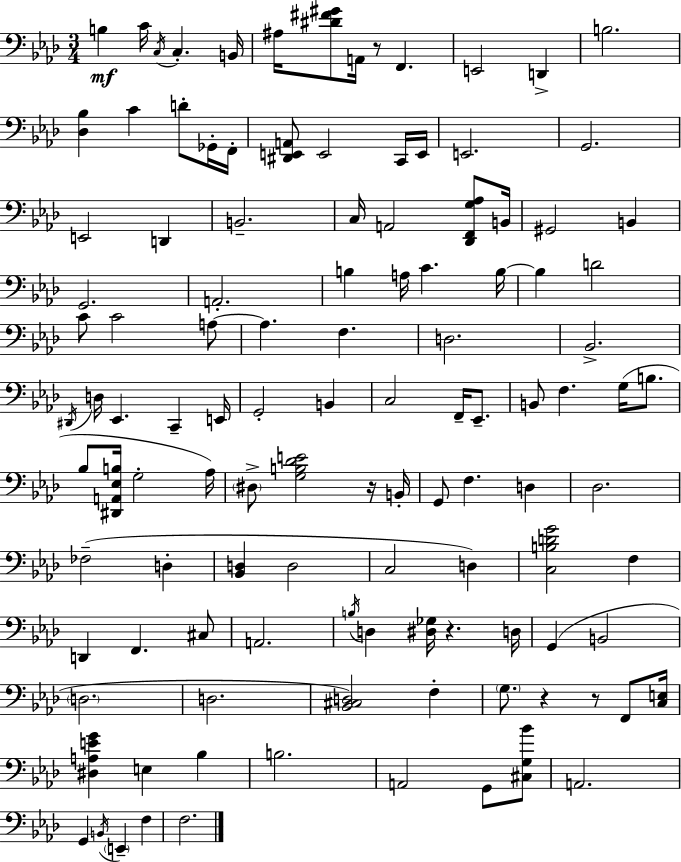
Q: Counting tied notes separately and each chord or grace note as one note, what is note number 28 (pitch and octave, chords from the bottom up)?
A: A2